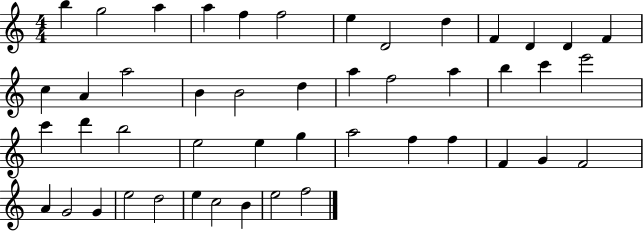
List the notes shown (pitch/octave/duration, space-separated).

B5/q G5/h A5/q A5/q F5/q F5/h E5/q D4/h D5/q F4/q D4/q D4/q F4/q C5/q A4/q A5/h B4/q B4/h D5/q A5/q F5/h A5/q B5/q C6/q E6/h C6/q D6/q B5/h E5/h E5/q G5/q A5/h F5/q F5/q F4/q G4/q F4/h A4/q G4/h G4/q E5/h D5/h E5/q C5/h B4/q E5/h F5/h